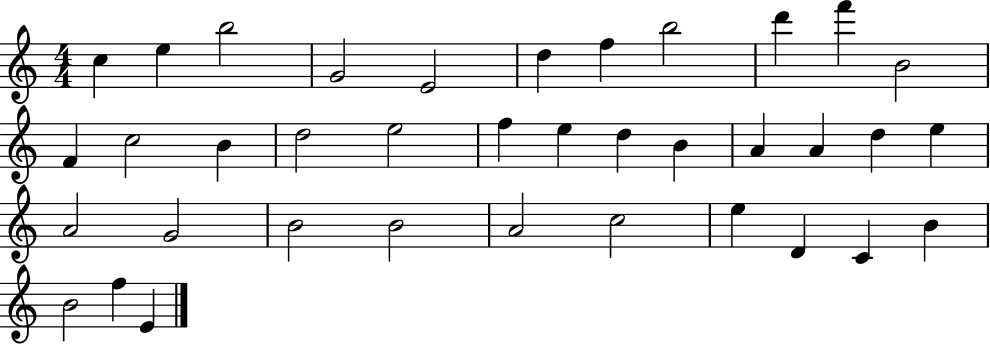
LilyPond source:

{
  \clef treble
  \numericTimeSignature
  \time 4/4
  \key c \major
  c''4 e''4 b''2 | g'2 e'2 | d''4 f''4 b''2 | d'''4 f'''4 b'2 | \break f'4 c''2 b'4 | d''2 e''2 | f''4 e''4 d''4 b'4 | a'4 a'4 d''4 e''4 | \break a'2 g'2 | b'2 b'2 | a'2 c''2 | e''4 d'4 c'4 b'4 | \break b'2 f''4 e'4 | \bar "|."
}